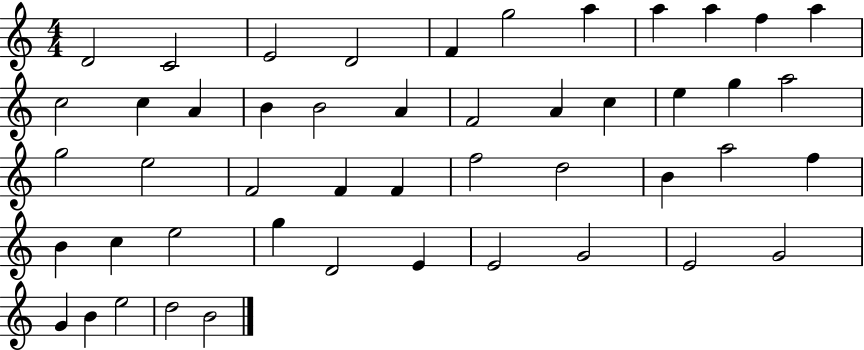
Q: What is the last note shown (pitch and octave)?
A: B4